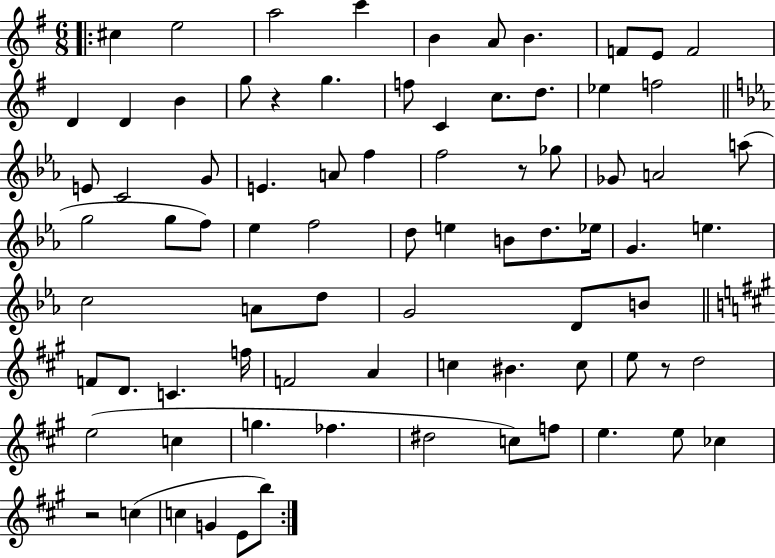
C#5/q E5/h A5/h C6/q B4/q A4/e B4/q. F4/e E4/e F4/h D4/q D4/q B4/q G5/e R/q G5/q. F5/e C4/q C5/e. D5/e. Eb5/q F5/h E4/e C4/h G4/e E4/q. A4/e F5/q F5/h R/e Gb5/e Gb4/e A4/h A5/e G5/h G5/e F5/e Eb5/q F5/h D5/e E5/q B4/e D5/e. Eb5/s G4/q. E5/q. C5/h A4/e D5/e G4/h D4/e B4/e F4/e D4/e. C4/q. F5/s F4/h A4/q C5/q B#4/q. C5/e E5/e R/e D5/h E5/h C5/q G5/q. Fb5/q. D#5/h C5/e F5/e E5/q. E5/e Cb5/q R/h C5/q C5/q G4/q E4/e B5/e